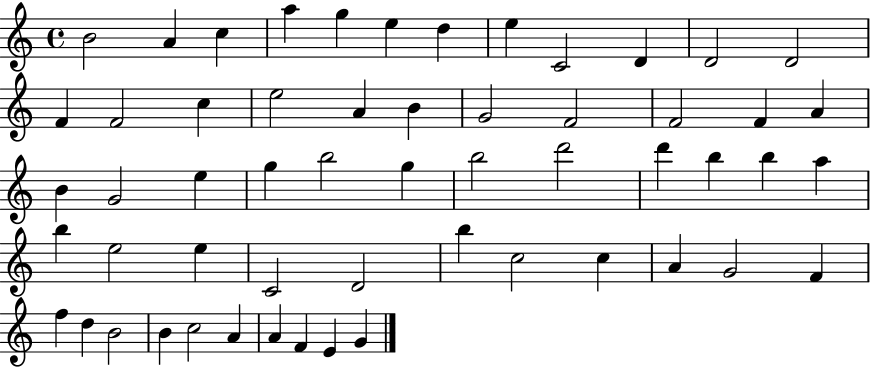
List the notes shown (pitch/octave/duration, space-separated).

B4/h A4/q C5/q A5/q G5/q E5/q D5/q E5/q C4/h D4/q D4/h D4/h F4/q F4/h C5/q E5/h A4/q B4/q G4/h F4/h F4/h F4/q A4/q B4/q G4/h E5/q G5/q B5/h G5/q B5/h D6/h D6/q B5/q B5/q A5/q B5/q E5/h E5/q C4/h D4/h B5/q C5/h C5/q A4/q G4/h F4/q F5/q D5/q B4/h B4/q C5/h A4/q A4/q F4/q E4/q G4/q